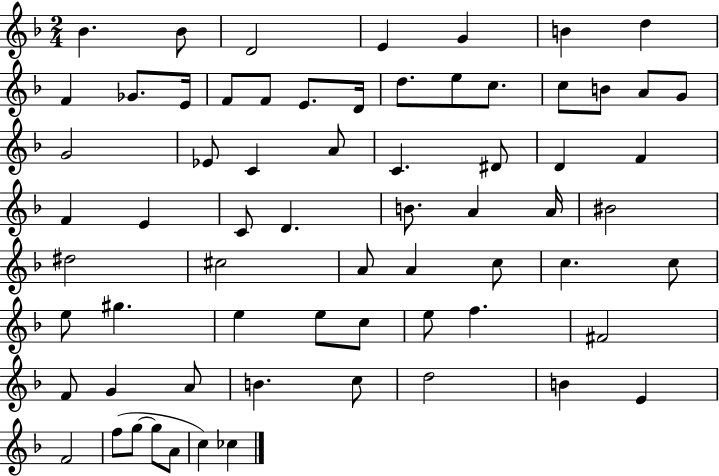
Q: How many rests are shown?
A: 0